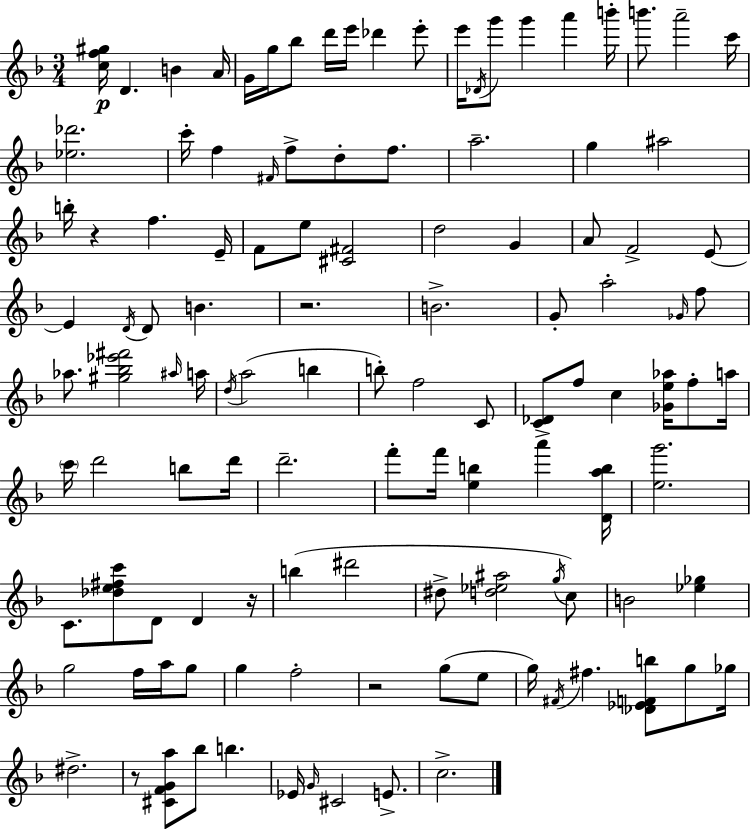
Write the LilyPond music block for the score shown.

{
  \clef treble
  \numericTimeSignature
  \time 3/4
  \key d \minor
  <c'' f'' gis''>16\p d'4. b'4 a'16 | g'16 g''16 bes''8 d'''16 e'''16 des'''4 e'''8-. | e'''16 \acciaccatura { des'16 } g'''8 g'''4 a'''4 b'''16-. | b'''8. a'''2-- c'''16 | \break <ees'' des'''>2. | c'''16-. f''4 \grace { fis'16 } f''8-> d''8-. f''8. | a''2.-- | g''4 ais''2 | \break b''16-. r4 f''4. e'16-- | f'8 e''8 <cis' fis'>2 | d''2 g'4 | a'8 f'2-> e'8~ | \break e'4 \acciaccatura { d'16 } d'8 b'4. | r2. | b'2.-> | g'8-. a''2-. \grace { ges'16 } f''8 | \break aes''8. <gis'' bes'' ees''' fis'''>2 \grace { ais''16 } a''16 | \acciaccatura { d''16 }( a''2 b''4 | b''8-.) f''2 c'8 | <c' des'>8 f''8 c''4 <ges' e'' aes''>16 f''8-. a''16 | \break \parenthesize c'''16 d'''2 b''8 d'''16 | d'''2.-- | f'''8-. f'''16 <e'' b''>4 a'''4-> <d' a'' b''>16 | <e'' g'''>2. | \break c'8. <des'' e'' fis'' c'''>8 d'8 d'4 r16 | b''4( dis'''2 | dis''8-> <d'' ees'' ais''>2 \acciaccatura { g''16 } c''8) | b'2 <ees'' ges''>4 | \break g''2 f''16 a''16 g''8 | g''4 f''2-. | r2 g''8( e''8 | g''16) \acciaccatura { fis'16 } fis''4. <des' ees' f' b''>8 g''8 ges''16 | \break dis''2.-> | r8 <cis' f' g' a''>8 bes''8 b''4. | ees'16 \grace { g'16 } cis'2 e'8.-> | c''2.-> | \break \bar "|."
}